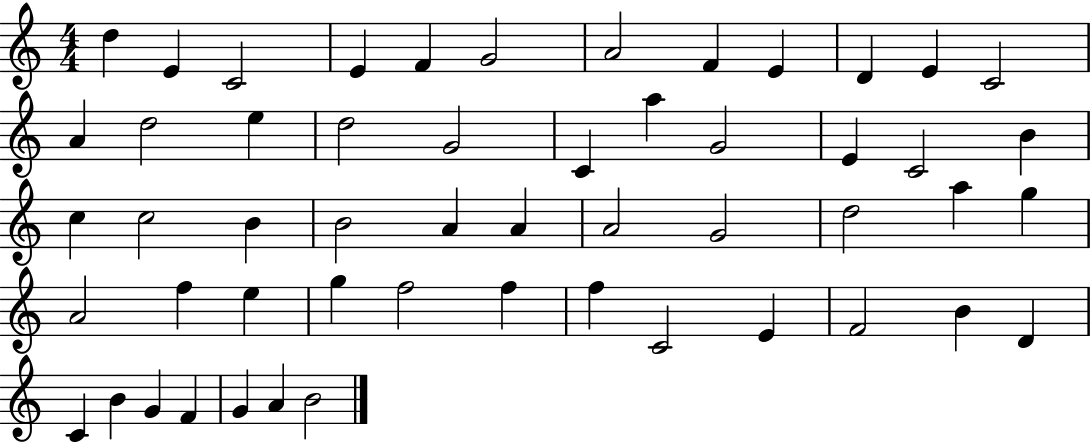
X:1
T:
M:4/4
L:1/8
K:C
d2 E2 C4 | E2 F2 G4 | A4 F2 E2 | D2 E2 C4 |
A2 d4 e2 | d4 G4 | C2 a2 G4 | E2 C4 B2 |
c2 c4 B2 | B4 A2 A2 | A4 G4 | d4 a2 g2 |
A4 f2 e2 | g2 f4 f2 | f2 C4 E2 | F4 B2 D2 |
C2 B2 G2 F2 | G2 A2 B4 |]